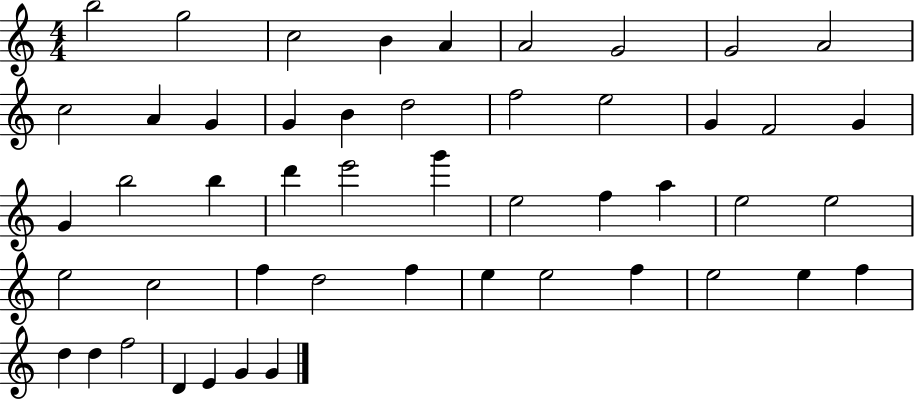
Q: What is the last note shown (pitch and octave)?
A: G4